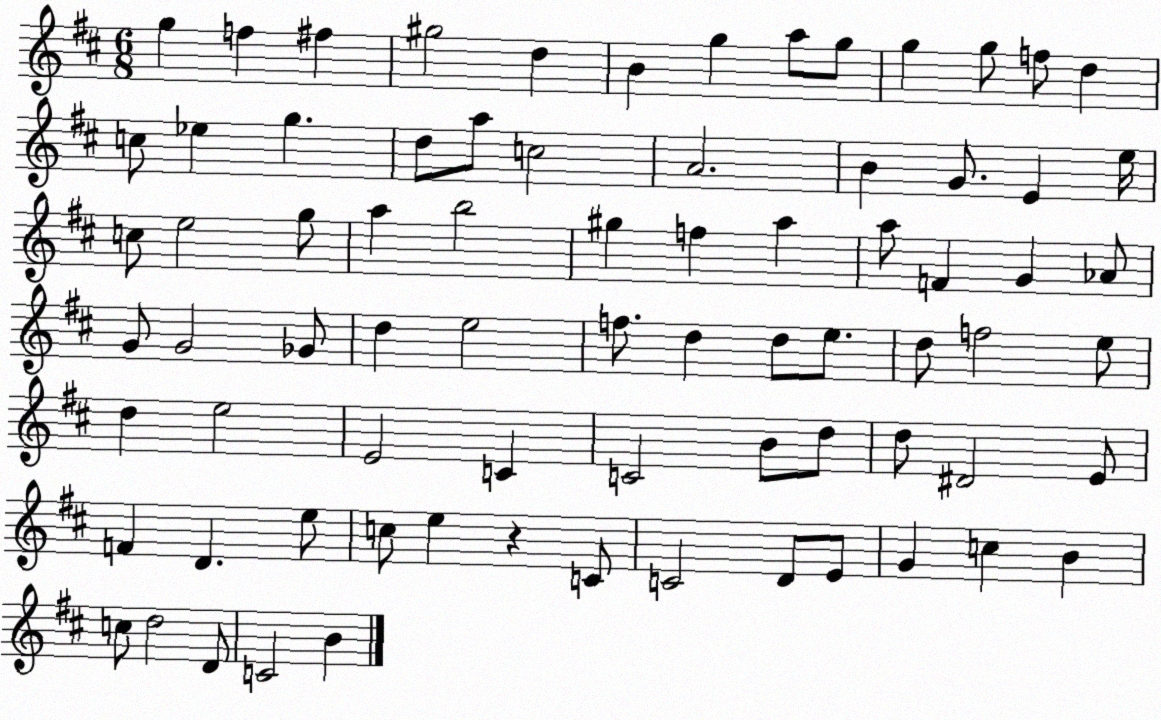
X:1
T:
M:6/8
L:1/8
K:D
g2 =f2 ^f2 | ^g4 d2 | B2 g2 a g | g2 g =f d2 |
=c _e2 g3 | d a =c4 | A6 | B2 G3/2 E2 e/2 |
=c e4 g | a2 b4 | ^g2 =f2 a2 | a =F2 G2 _A |
G G4 _G | d2 e4 | =f3/2 d2 d e3/2 | d =f4 e |
d2 e4 | E4 =C2 | =C4 B d | d ^D4 E |
=F2 D3 e | =c e2 z2 =C | =C4 D E | G2 =c2 B2 |
=c d4 D | =C4 B2 |]